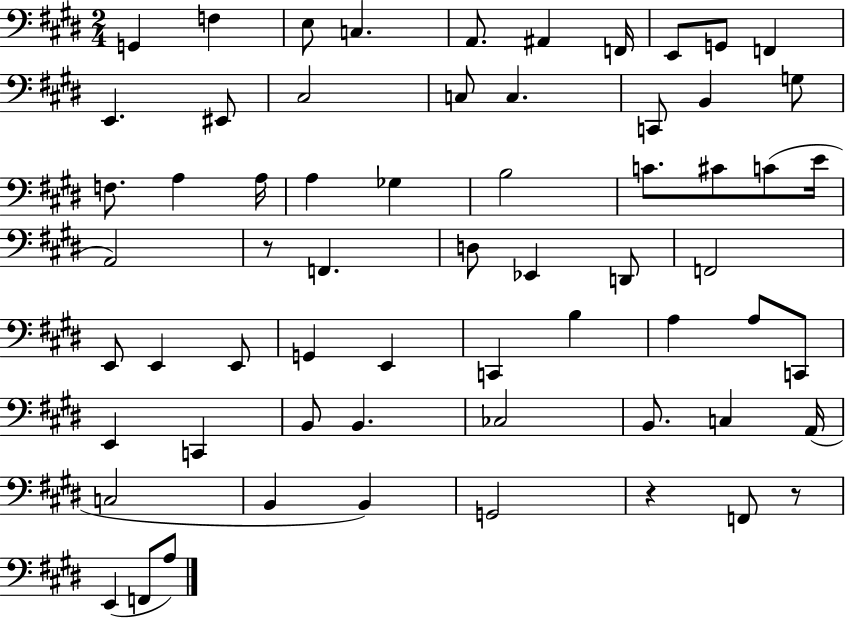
G2/q F3/q E3/e C3/q. A2/e. A#2/q F2/s E2/e G2/e F2/q E2/q. E#2/e C#3/h C3/e C3/q. C2/e B2/q G3/e F3/e. A3/q A3/s A3/q Gb3/q B3/h C4/e. C#4/e C4/e E4/s A2/h R/e F2/q. D3/e Eb2/q D2/e F2/h E2/e E2/q E2/e G2/q E2/q C2/q B3/q A3/q A3/e C2/e E2/q C2/q B2/e B2/q. Cb3/h B2/e. C3/q A2/s C3/h B2/q B2/q G2/h R/q F2/e R/e E2/q F2/e A3/e